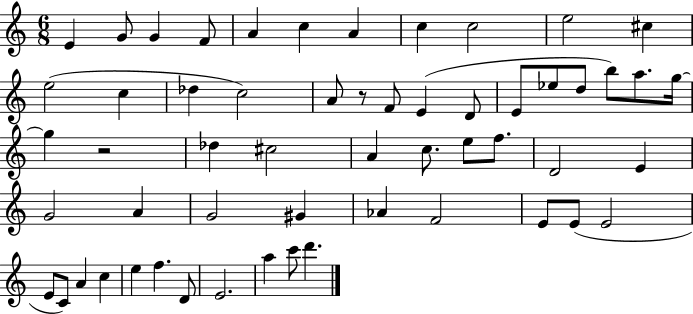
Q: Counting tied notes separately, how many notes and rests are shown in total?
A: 56